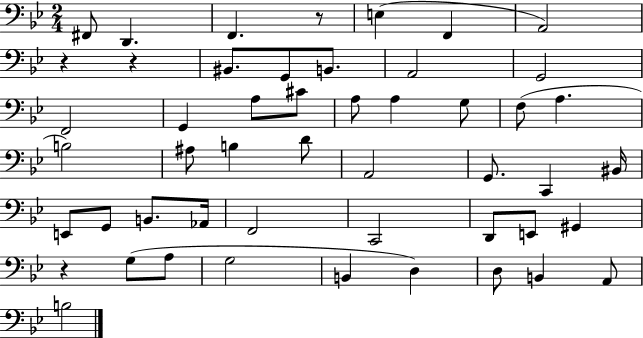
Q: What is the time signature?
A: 2/4